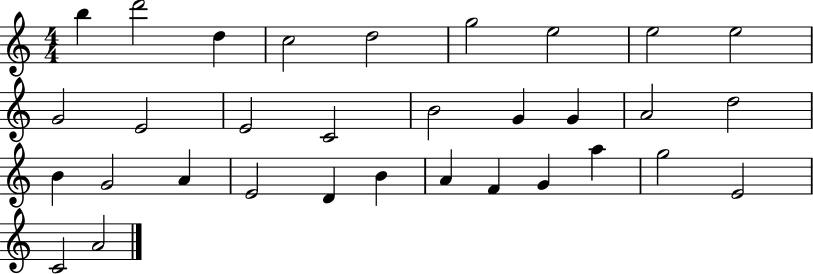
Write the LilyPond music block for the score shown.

{
  \clef treble
  \numericTimeSignature
  \time 4/4
  \key c \major
  b''4 d'''2 d''4 | c''2 d''2 | g''2 e''2 | e''2 e''2 | \break g'2 e'2 | e'2 c'2 | b'2 g'4 g'4 | a'2 d''2 | \break b'4 g'2 a'4 | e'2 d'4 b'4 | a'4 f'4 g'4 a''4 | g''2 e'2 | \break c'2 a'2 | \bar "|."
}